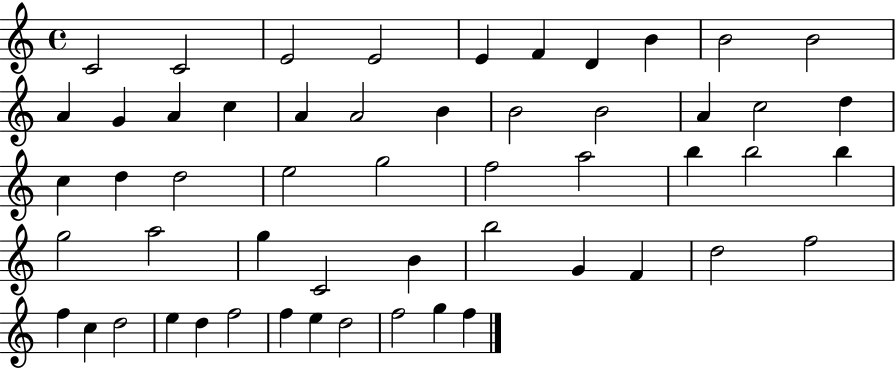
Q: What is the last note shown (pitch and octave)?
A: F5